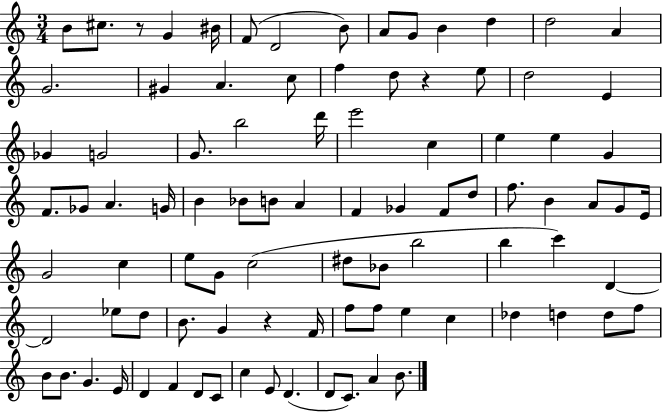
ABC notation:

X:1
T:
M:3/4
L:1/8
K:C
B ^c3/2 z G2 ^B/2 | (F D4 B) | A G B2 d2 | d4 A2 |
G6 | ^G2 A3 c | f2 d z2 e | d4 E2 |
_G2 =G4 | G3/2 b4 d'/2 | e'4 c2 | e2 e2 G2 |
F3/2 _G A3 =G/2 | B2 _B =B A2 | F2 _G2 F d | f3/2 B2 A G E/2 |
G4 c2 | e G (c4 | ^d _B =b4 | b2 c'2) D2- |
D4 _e d | B3/2 G2 z2 F/2 | f f e2 c2 | _d2 =d2 =d f |
B B3/2 G3 E/2 | D2 F2 D C | c2 E (D3 | D C3/2) A2 B3/2 |]